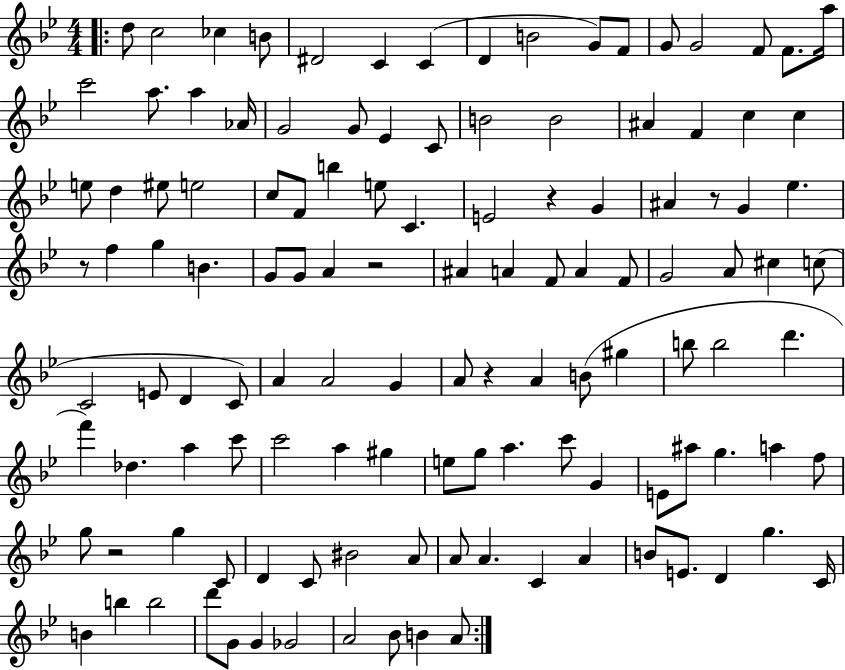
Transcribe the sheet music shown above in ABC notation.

X:1
T:
M:4/4
L:1/8
K:Bb
|: d c4 _c2 =B | ^D4 C2 (C2 | D2 =B4 G) F | G G4 F F3/2 a/2 |
c'4 a3/2 a2 _A/2 | G4 G E2 C | =B4 =B4 | ^A2 F2 c2 c2 |
=e d2 ^e =e4 | c F =b2 =e C3 | =E4 z2 G2 | ^A2 z G2 e3 |
z f2 g2 =B3 | G G A2 z4 | ^A2 =A2 F =A2 F | G4 A ^c2 (=c |
C4 =E D2 C) | A2 A4 G2 | A z2 A2 (=B ^g2 | =b =b4 d'3 |
f'2) _d3 a2 c' | c'4 a2 ^g2 | =e g a3 c' G2 | =E ^a g3 =a2 f |
g z4 g2 C | D2 C ^B4 A | A A3 C2 A2 | =B =E3/2 D2 g3 C/2 |
=B2 =b2 =b4 | d' G G2 _G4 | A4 B =B2 A :|